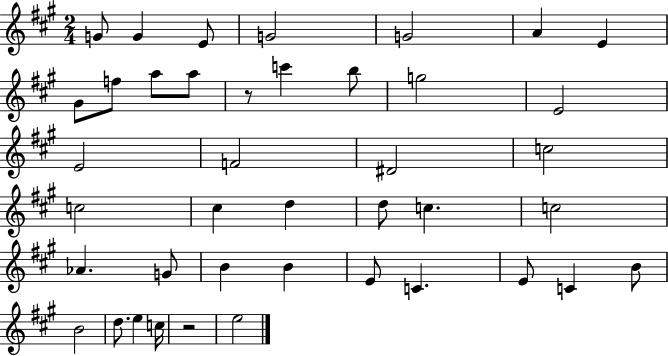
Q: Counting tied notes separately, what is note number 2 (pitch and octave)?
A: G4